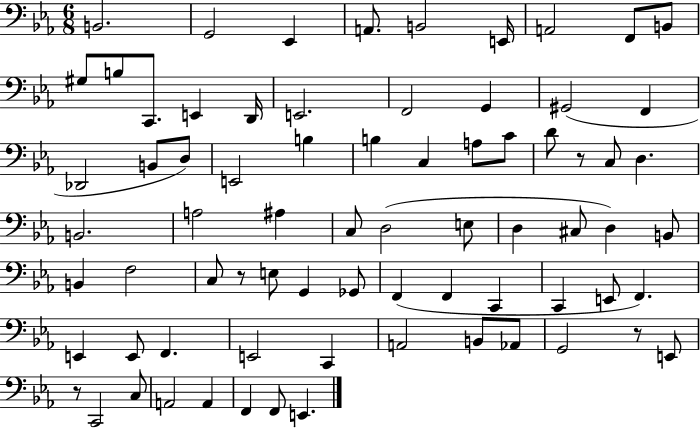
B2/h. G2/h Eb2/q A2/e. B2/h E2/s A2/h F2/e B2/e G#3/e B3/e C2/e. E2/q D2/s E2/h. F2/h G2/q G#2/h F2/q Db2/h B2/e D3/e E2/h B3/q B3/q C3/q A3/e C4/e D4/e R/e C3/e D3/q. B2/h. A3/h A#3/q C3/e D3/h E3/e D3/q C#3/e D3/q B2/e B2/q F3/h C3/e R/e E3/e G2/q Gb2/e F2/q F2/q C2/q C2/q E2/e F2/q. E2/q E2/e F2/q. E2/h C2/q A2/h B2/e Ab2/e G2/h R/e E2/e R/e C2/h C3/e A2/h A2/q F2/q F2/e E2/q.